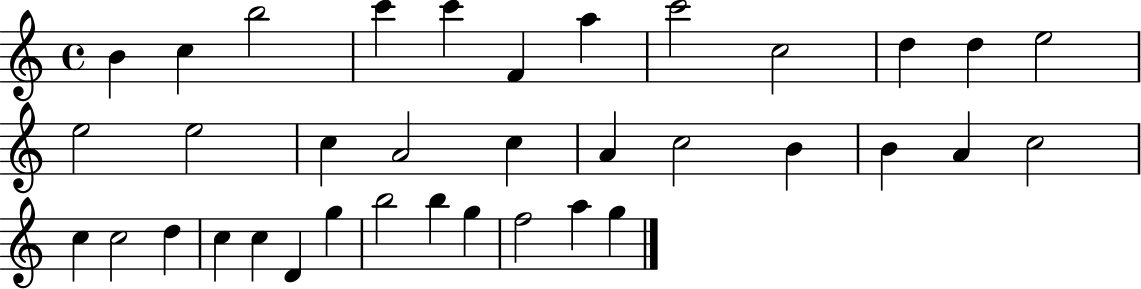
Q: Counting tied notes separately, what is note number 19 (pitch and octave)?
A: C5